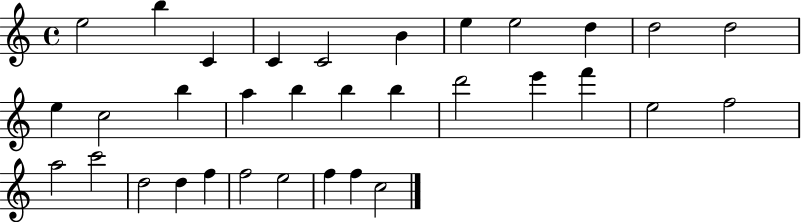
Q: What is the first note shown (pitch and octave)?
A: E5